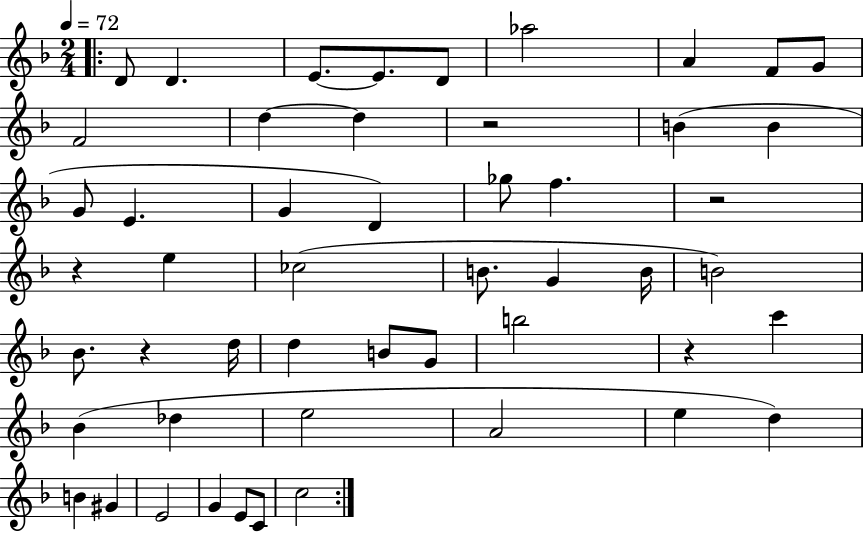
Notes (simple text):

D4/e D4/q. E4/e. E4/e. D4/e Ab5/h A4/q F4/e G4/e F4/h D5/q D5/q R/h B4/q B4/q G4/e E4/q. G4/q D4/q Gb5/e F5/q. R/h R/q E5/q Cb5/h B4/e. G4/q B4/s B4/h Bb4/e. R/q D5/s D5/q B4/e G4/e B5/h R/q C6/q Bb4/q Db5/q E5/h A4/h E5/q D5/q B4/q G#4/q E4/h G4/q E4/e C4/e C5/h